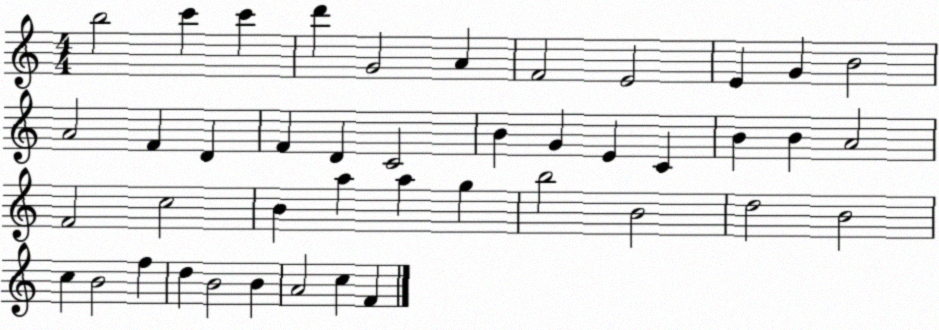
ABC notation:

X:1
T:
M:4/4
L:1/8
K:C
b4 c'2 c'2 | d'2 G4 A2 | F4 E4 | E2 G2 B4 |
A4 F2 D2 | F2 D2 C4 | B2 G2 E2 C2 | B2 B2 A4 |
F4 c4 | B2 a2 a2 g2 | b4 B4 | d4 B4 |
c2 B4 f2 | d2 B4 B2 | A4 c2 F2 |]